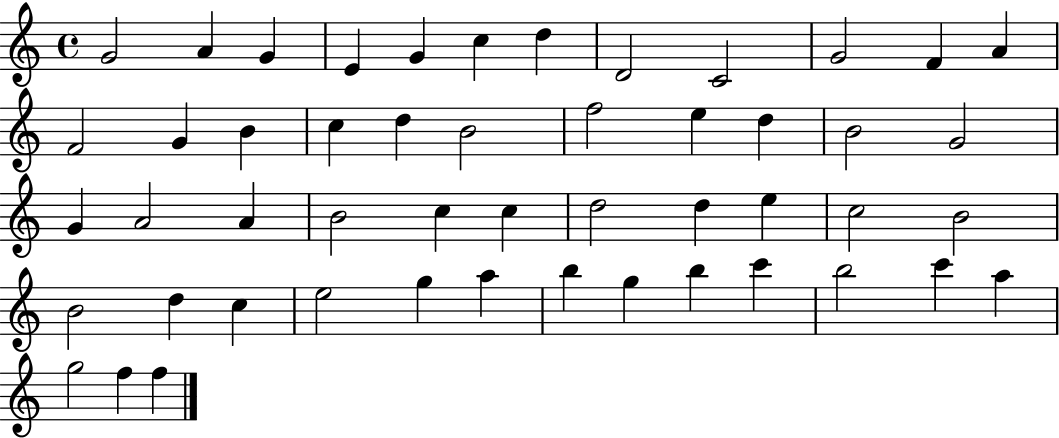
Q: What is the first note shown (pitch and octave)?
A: G4